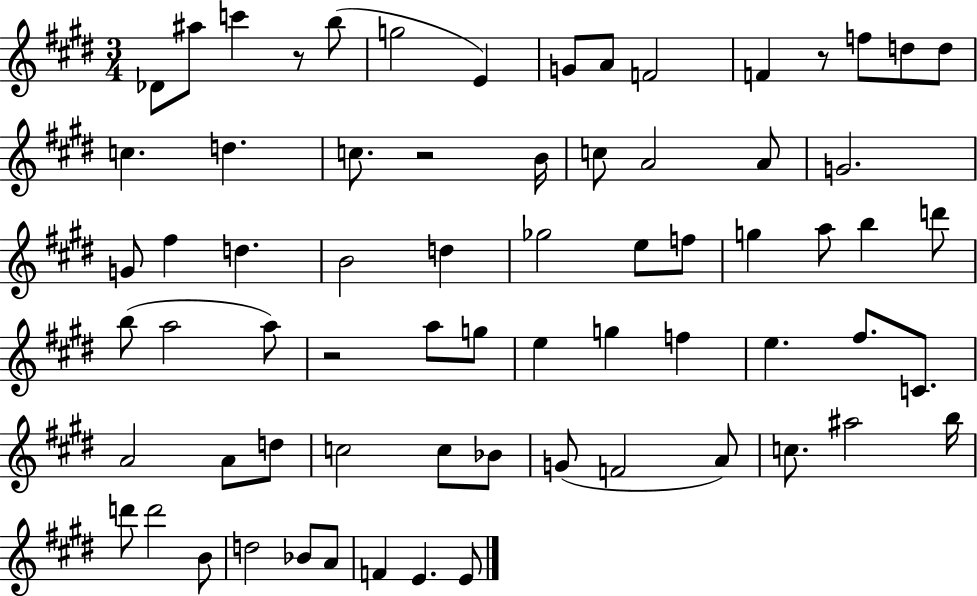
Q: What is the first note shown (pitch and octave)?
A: Db4